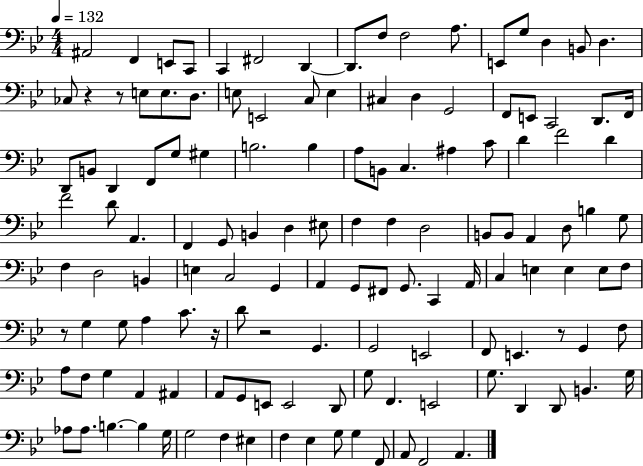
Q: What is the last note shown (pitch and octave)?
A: A2